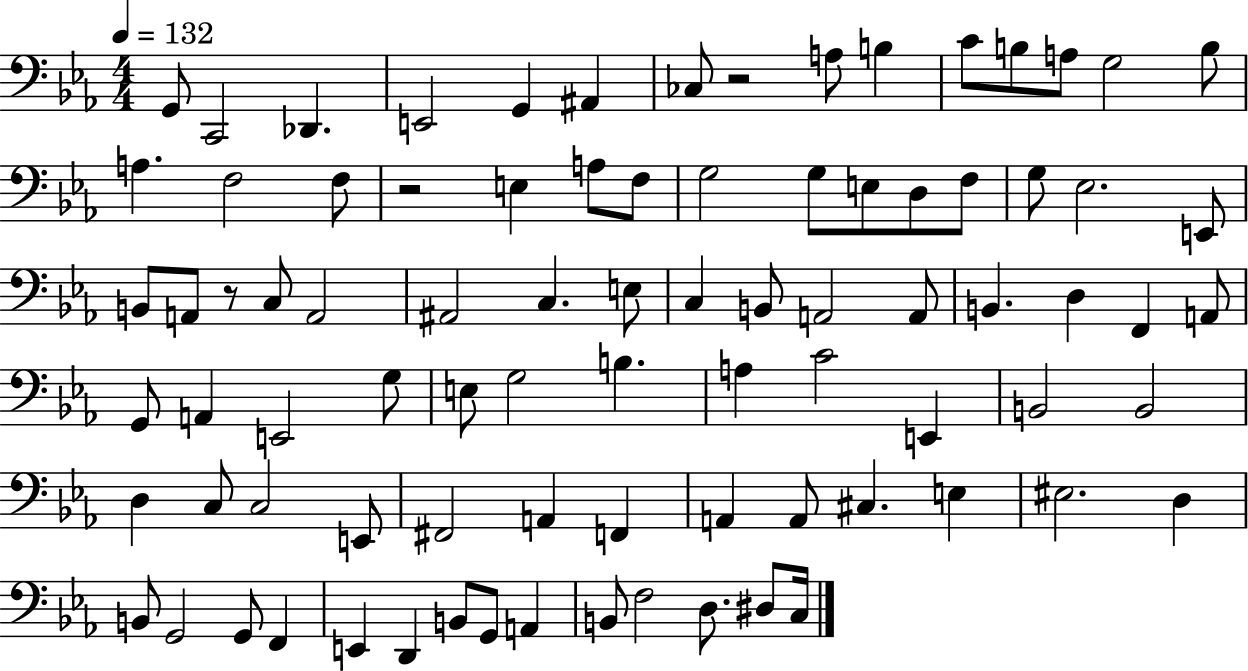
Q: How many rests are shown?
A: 3